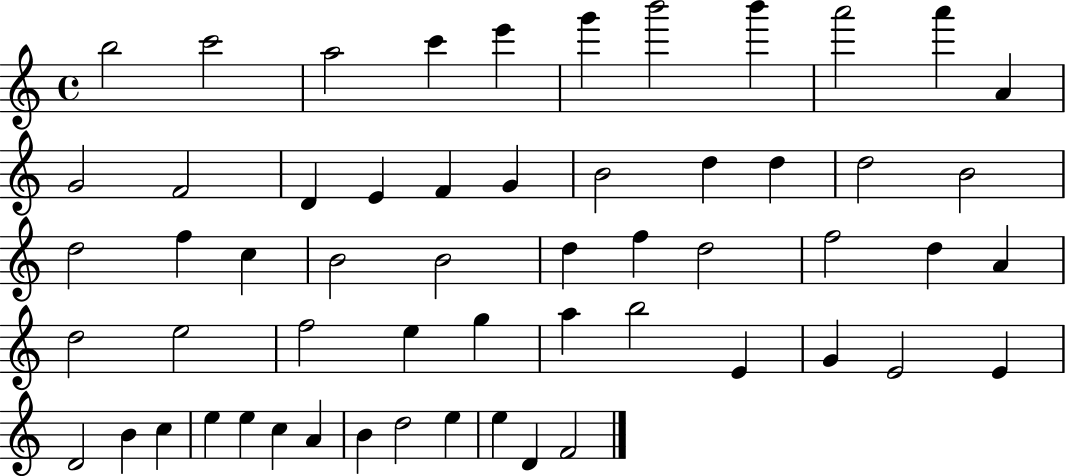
{
  \clef treble
  \time 4/4
  \defaultTimeSignature
  \key c \major
  b''2 c'''2 | a''2 c'''4 e'''4 | g'''4 b'''2 b'''4 | a'''2 a'''4 a'4 | \break g'2 f'2 | d'4 e'4 f'4 g'4 | b'2 d''4 d''4 | d''2 b'2 | \break d''2 f''4 c''4 | b'2 b'2 | d''4 f''4 d''2 | f''2 d''4 a'4 | \break d''2 e''2 | f''2 e''4 g''4 | a''4 b''2 e'4 | g'4 e'2 e'4 | \break d'2 b'4 c''4 | e''4 e''4 c''4 a'4 | b'4 d''2 e''4 | e''4 d'4 f'2 | \break \bar "|."
}